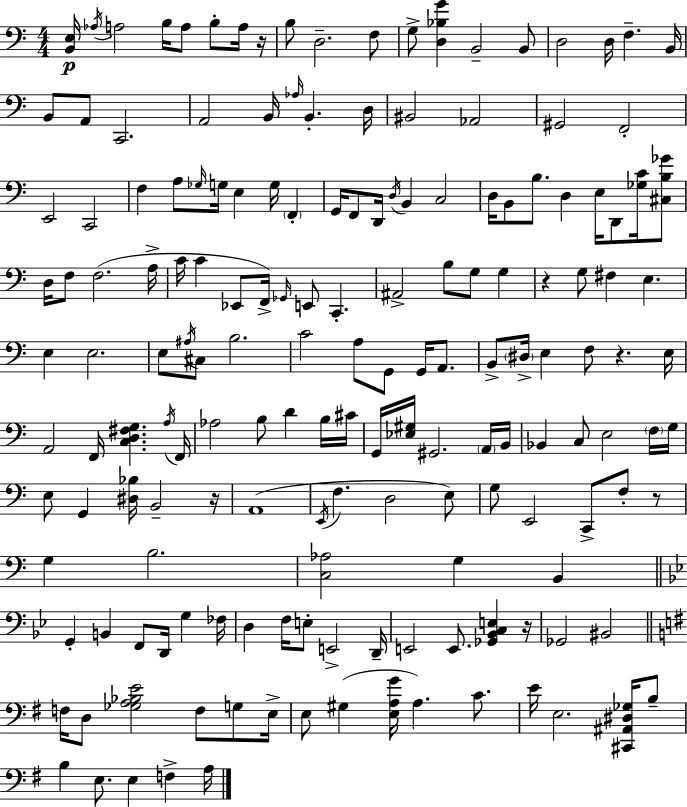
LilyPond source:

{
  \clef bass
  \numericTimeSignature
  \time 4/4
  \key c \major
  <b, e>16\p \acciaccatura { aes16 } a2 b16 a8 b8-. a16 r16 | b8 d2.-- f8 | g8-> <d bes g'>4 b,2-- b,8 | d2 d16 f4.-- b,16 | \break b,8 a,8 c,2. | a,2 b,16 \grace { aes16 } b,4.-. d16 | bis,2 aes,2 | gis,2 f,2-. | \break e,2 c,2 | f4 a8 \grace { ges16 } g16 e4 g16 \parenthesize f,4-. | g,16 f,8 d,16 \acciaccatura { d16 } b,4 c2 | d16 b,8 b8. d4 e16 d,8 <ges c'>16 <cis b ges'>8 | \break d16 f8 f2.( a16-> | c'16 c'4 ees,8 f,16->) \grace { ges,16 } e,8 c,4.-. | ais,2-> b8 g8 g4 | r4 g8 fis4 e4. | \break e4 e2. | e8 \acciaccatura { ais16 } cis8 b2. | c'2 a8 g,8 g,16 a,8. | b,8-> \parenthesize dis16-> e4 f8 r4. e16 | \break a,2 f,16 <c d fis g>4. \acciaccatura { a16 } f,16 | aes2 b8 d'4 b16 cis'16 | g,16 <ees gis>16 gis,2. \parenthesize a,16 b,16 | bes,4 c8 e2 \parenthesize f16 g16 | \break e8 g,4 <dis bes>16 b,2-- r16 | a,1( | \acciaccatura { e,16 } f4. d2 e8) | g8 e,2 c,8-> f8-. r8 | \break g4 b2. | <c aes>2 g4 b,4 | \bar "||" \break \key g \minor g,4-. b,4 f,8 d,16 g4 fes16 | d4 f16 e8-. e,2-> d,16-- | e,2 e,8. <ges, bes, c e>4 r16 | ges,2 bis,2 | \break \bar "||" \break \key g \major f16 d8 <ges a bes e'>2 f8 g8 e16-> | e8 gis4( <e a g'>16 a4.) c'8. | e'16 e2. <cis, ais, dis ges>16 b8-- | b4 e8. e4 f4-> a16 | \break \bar "|."
}